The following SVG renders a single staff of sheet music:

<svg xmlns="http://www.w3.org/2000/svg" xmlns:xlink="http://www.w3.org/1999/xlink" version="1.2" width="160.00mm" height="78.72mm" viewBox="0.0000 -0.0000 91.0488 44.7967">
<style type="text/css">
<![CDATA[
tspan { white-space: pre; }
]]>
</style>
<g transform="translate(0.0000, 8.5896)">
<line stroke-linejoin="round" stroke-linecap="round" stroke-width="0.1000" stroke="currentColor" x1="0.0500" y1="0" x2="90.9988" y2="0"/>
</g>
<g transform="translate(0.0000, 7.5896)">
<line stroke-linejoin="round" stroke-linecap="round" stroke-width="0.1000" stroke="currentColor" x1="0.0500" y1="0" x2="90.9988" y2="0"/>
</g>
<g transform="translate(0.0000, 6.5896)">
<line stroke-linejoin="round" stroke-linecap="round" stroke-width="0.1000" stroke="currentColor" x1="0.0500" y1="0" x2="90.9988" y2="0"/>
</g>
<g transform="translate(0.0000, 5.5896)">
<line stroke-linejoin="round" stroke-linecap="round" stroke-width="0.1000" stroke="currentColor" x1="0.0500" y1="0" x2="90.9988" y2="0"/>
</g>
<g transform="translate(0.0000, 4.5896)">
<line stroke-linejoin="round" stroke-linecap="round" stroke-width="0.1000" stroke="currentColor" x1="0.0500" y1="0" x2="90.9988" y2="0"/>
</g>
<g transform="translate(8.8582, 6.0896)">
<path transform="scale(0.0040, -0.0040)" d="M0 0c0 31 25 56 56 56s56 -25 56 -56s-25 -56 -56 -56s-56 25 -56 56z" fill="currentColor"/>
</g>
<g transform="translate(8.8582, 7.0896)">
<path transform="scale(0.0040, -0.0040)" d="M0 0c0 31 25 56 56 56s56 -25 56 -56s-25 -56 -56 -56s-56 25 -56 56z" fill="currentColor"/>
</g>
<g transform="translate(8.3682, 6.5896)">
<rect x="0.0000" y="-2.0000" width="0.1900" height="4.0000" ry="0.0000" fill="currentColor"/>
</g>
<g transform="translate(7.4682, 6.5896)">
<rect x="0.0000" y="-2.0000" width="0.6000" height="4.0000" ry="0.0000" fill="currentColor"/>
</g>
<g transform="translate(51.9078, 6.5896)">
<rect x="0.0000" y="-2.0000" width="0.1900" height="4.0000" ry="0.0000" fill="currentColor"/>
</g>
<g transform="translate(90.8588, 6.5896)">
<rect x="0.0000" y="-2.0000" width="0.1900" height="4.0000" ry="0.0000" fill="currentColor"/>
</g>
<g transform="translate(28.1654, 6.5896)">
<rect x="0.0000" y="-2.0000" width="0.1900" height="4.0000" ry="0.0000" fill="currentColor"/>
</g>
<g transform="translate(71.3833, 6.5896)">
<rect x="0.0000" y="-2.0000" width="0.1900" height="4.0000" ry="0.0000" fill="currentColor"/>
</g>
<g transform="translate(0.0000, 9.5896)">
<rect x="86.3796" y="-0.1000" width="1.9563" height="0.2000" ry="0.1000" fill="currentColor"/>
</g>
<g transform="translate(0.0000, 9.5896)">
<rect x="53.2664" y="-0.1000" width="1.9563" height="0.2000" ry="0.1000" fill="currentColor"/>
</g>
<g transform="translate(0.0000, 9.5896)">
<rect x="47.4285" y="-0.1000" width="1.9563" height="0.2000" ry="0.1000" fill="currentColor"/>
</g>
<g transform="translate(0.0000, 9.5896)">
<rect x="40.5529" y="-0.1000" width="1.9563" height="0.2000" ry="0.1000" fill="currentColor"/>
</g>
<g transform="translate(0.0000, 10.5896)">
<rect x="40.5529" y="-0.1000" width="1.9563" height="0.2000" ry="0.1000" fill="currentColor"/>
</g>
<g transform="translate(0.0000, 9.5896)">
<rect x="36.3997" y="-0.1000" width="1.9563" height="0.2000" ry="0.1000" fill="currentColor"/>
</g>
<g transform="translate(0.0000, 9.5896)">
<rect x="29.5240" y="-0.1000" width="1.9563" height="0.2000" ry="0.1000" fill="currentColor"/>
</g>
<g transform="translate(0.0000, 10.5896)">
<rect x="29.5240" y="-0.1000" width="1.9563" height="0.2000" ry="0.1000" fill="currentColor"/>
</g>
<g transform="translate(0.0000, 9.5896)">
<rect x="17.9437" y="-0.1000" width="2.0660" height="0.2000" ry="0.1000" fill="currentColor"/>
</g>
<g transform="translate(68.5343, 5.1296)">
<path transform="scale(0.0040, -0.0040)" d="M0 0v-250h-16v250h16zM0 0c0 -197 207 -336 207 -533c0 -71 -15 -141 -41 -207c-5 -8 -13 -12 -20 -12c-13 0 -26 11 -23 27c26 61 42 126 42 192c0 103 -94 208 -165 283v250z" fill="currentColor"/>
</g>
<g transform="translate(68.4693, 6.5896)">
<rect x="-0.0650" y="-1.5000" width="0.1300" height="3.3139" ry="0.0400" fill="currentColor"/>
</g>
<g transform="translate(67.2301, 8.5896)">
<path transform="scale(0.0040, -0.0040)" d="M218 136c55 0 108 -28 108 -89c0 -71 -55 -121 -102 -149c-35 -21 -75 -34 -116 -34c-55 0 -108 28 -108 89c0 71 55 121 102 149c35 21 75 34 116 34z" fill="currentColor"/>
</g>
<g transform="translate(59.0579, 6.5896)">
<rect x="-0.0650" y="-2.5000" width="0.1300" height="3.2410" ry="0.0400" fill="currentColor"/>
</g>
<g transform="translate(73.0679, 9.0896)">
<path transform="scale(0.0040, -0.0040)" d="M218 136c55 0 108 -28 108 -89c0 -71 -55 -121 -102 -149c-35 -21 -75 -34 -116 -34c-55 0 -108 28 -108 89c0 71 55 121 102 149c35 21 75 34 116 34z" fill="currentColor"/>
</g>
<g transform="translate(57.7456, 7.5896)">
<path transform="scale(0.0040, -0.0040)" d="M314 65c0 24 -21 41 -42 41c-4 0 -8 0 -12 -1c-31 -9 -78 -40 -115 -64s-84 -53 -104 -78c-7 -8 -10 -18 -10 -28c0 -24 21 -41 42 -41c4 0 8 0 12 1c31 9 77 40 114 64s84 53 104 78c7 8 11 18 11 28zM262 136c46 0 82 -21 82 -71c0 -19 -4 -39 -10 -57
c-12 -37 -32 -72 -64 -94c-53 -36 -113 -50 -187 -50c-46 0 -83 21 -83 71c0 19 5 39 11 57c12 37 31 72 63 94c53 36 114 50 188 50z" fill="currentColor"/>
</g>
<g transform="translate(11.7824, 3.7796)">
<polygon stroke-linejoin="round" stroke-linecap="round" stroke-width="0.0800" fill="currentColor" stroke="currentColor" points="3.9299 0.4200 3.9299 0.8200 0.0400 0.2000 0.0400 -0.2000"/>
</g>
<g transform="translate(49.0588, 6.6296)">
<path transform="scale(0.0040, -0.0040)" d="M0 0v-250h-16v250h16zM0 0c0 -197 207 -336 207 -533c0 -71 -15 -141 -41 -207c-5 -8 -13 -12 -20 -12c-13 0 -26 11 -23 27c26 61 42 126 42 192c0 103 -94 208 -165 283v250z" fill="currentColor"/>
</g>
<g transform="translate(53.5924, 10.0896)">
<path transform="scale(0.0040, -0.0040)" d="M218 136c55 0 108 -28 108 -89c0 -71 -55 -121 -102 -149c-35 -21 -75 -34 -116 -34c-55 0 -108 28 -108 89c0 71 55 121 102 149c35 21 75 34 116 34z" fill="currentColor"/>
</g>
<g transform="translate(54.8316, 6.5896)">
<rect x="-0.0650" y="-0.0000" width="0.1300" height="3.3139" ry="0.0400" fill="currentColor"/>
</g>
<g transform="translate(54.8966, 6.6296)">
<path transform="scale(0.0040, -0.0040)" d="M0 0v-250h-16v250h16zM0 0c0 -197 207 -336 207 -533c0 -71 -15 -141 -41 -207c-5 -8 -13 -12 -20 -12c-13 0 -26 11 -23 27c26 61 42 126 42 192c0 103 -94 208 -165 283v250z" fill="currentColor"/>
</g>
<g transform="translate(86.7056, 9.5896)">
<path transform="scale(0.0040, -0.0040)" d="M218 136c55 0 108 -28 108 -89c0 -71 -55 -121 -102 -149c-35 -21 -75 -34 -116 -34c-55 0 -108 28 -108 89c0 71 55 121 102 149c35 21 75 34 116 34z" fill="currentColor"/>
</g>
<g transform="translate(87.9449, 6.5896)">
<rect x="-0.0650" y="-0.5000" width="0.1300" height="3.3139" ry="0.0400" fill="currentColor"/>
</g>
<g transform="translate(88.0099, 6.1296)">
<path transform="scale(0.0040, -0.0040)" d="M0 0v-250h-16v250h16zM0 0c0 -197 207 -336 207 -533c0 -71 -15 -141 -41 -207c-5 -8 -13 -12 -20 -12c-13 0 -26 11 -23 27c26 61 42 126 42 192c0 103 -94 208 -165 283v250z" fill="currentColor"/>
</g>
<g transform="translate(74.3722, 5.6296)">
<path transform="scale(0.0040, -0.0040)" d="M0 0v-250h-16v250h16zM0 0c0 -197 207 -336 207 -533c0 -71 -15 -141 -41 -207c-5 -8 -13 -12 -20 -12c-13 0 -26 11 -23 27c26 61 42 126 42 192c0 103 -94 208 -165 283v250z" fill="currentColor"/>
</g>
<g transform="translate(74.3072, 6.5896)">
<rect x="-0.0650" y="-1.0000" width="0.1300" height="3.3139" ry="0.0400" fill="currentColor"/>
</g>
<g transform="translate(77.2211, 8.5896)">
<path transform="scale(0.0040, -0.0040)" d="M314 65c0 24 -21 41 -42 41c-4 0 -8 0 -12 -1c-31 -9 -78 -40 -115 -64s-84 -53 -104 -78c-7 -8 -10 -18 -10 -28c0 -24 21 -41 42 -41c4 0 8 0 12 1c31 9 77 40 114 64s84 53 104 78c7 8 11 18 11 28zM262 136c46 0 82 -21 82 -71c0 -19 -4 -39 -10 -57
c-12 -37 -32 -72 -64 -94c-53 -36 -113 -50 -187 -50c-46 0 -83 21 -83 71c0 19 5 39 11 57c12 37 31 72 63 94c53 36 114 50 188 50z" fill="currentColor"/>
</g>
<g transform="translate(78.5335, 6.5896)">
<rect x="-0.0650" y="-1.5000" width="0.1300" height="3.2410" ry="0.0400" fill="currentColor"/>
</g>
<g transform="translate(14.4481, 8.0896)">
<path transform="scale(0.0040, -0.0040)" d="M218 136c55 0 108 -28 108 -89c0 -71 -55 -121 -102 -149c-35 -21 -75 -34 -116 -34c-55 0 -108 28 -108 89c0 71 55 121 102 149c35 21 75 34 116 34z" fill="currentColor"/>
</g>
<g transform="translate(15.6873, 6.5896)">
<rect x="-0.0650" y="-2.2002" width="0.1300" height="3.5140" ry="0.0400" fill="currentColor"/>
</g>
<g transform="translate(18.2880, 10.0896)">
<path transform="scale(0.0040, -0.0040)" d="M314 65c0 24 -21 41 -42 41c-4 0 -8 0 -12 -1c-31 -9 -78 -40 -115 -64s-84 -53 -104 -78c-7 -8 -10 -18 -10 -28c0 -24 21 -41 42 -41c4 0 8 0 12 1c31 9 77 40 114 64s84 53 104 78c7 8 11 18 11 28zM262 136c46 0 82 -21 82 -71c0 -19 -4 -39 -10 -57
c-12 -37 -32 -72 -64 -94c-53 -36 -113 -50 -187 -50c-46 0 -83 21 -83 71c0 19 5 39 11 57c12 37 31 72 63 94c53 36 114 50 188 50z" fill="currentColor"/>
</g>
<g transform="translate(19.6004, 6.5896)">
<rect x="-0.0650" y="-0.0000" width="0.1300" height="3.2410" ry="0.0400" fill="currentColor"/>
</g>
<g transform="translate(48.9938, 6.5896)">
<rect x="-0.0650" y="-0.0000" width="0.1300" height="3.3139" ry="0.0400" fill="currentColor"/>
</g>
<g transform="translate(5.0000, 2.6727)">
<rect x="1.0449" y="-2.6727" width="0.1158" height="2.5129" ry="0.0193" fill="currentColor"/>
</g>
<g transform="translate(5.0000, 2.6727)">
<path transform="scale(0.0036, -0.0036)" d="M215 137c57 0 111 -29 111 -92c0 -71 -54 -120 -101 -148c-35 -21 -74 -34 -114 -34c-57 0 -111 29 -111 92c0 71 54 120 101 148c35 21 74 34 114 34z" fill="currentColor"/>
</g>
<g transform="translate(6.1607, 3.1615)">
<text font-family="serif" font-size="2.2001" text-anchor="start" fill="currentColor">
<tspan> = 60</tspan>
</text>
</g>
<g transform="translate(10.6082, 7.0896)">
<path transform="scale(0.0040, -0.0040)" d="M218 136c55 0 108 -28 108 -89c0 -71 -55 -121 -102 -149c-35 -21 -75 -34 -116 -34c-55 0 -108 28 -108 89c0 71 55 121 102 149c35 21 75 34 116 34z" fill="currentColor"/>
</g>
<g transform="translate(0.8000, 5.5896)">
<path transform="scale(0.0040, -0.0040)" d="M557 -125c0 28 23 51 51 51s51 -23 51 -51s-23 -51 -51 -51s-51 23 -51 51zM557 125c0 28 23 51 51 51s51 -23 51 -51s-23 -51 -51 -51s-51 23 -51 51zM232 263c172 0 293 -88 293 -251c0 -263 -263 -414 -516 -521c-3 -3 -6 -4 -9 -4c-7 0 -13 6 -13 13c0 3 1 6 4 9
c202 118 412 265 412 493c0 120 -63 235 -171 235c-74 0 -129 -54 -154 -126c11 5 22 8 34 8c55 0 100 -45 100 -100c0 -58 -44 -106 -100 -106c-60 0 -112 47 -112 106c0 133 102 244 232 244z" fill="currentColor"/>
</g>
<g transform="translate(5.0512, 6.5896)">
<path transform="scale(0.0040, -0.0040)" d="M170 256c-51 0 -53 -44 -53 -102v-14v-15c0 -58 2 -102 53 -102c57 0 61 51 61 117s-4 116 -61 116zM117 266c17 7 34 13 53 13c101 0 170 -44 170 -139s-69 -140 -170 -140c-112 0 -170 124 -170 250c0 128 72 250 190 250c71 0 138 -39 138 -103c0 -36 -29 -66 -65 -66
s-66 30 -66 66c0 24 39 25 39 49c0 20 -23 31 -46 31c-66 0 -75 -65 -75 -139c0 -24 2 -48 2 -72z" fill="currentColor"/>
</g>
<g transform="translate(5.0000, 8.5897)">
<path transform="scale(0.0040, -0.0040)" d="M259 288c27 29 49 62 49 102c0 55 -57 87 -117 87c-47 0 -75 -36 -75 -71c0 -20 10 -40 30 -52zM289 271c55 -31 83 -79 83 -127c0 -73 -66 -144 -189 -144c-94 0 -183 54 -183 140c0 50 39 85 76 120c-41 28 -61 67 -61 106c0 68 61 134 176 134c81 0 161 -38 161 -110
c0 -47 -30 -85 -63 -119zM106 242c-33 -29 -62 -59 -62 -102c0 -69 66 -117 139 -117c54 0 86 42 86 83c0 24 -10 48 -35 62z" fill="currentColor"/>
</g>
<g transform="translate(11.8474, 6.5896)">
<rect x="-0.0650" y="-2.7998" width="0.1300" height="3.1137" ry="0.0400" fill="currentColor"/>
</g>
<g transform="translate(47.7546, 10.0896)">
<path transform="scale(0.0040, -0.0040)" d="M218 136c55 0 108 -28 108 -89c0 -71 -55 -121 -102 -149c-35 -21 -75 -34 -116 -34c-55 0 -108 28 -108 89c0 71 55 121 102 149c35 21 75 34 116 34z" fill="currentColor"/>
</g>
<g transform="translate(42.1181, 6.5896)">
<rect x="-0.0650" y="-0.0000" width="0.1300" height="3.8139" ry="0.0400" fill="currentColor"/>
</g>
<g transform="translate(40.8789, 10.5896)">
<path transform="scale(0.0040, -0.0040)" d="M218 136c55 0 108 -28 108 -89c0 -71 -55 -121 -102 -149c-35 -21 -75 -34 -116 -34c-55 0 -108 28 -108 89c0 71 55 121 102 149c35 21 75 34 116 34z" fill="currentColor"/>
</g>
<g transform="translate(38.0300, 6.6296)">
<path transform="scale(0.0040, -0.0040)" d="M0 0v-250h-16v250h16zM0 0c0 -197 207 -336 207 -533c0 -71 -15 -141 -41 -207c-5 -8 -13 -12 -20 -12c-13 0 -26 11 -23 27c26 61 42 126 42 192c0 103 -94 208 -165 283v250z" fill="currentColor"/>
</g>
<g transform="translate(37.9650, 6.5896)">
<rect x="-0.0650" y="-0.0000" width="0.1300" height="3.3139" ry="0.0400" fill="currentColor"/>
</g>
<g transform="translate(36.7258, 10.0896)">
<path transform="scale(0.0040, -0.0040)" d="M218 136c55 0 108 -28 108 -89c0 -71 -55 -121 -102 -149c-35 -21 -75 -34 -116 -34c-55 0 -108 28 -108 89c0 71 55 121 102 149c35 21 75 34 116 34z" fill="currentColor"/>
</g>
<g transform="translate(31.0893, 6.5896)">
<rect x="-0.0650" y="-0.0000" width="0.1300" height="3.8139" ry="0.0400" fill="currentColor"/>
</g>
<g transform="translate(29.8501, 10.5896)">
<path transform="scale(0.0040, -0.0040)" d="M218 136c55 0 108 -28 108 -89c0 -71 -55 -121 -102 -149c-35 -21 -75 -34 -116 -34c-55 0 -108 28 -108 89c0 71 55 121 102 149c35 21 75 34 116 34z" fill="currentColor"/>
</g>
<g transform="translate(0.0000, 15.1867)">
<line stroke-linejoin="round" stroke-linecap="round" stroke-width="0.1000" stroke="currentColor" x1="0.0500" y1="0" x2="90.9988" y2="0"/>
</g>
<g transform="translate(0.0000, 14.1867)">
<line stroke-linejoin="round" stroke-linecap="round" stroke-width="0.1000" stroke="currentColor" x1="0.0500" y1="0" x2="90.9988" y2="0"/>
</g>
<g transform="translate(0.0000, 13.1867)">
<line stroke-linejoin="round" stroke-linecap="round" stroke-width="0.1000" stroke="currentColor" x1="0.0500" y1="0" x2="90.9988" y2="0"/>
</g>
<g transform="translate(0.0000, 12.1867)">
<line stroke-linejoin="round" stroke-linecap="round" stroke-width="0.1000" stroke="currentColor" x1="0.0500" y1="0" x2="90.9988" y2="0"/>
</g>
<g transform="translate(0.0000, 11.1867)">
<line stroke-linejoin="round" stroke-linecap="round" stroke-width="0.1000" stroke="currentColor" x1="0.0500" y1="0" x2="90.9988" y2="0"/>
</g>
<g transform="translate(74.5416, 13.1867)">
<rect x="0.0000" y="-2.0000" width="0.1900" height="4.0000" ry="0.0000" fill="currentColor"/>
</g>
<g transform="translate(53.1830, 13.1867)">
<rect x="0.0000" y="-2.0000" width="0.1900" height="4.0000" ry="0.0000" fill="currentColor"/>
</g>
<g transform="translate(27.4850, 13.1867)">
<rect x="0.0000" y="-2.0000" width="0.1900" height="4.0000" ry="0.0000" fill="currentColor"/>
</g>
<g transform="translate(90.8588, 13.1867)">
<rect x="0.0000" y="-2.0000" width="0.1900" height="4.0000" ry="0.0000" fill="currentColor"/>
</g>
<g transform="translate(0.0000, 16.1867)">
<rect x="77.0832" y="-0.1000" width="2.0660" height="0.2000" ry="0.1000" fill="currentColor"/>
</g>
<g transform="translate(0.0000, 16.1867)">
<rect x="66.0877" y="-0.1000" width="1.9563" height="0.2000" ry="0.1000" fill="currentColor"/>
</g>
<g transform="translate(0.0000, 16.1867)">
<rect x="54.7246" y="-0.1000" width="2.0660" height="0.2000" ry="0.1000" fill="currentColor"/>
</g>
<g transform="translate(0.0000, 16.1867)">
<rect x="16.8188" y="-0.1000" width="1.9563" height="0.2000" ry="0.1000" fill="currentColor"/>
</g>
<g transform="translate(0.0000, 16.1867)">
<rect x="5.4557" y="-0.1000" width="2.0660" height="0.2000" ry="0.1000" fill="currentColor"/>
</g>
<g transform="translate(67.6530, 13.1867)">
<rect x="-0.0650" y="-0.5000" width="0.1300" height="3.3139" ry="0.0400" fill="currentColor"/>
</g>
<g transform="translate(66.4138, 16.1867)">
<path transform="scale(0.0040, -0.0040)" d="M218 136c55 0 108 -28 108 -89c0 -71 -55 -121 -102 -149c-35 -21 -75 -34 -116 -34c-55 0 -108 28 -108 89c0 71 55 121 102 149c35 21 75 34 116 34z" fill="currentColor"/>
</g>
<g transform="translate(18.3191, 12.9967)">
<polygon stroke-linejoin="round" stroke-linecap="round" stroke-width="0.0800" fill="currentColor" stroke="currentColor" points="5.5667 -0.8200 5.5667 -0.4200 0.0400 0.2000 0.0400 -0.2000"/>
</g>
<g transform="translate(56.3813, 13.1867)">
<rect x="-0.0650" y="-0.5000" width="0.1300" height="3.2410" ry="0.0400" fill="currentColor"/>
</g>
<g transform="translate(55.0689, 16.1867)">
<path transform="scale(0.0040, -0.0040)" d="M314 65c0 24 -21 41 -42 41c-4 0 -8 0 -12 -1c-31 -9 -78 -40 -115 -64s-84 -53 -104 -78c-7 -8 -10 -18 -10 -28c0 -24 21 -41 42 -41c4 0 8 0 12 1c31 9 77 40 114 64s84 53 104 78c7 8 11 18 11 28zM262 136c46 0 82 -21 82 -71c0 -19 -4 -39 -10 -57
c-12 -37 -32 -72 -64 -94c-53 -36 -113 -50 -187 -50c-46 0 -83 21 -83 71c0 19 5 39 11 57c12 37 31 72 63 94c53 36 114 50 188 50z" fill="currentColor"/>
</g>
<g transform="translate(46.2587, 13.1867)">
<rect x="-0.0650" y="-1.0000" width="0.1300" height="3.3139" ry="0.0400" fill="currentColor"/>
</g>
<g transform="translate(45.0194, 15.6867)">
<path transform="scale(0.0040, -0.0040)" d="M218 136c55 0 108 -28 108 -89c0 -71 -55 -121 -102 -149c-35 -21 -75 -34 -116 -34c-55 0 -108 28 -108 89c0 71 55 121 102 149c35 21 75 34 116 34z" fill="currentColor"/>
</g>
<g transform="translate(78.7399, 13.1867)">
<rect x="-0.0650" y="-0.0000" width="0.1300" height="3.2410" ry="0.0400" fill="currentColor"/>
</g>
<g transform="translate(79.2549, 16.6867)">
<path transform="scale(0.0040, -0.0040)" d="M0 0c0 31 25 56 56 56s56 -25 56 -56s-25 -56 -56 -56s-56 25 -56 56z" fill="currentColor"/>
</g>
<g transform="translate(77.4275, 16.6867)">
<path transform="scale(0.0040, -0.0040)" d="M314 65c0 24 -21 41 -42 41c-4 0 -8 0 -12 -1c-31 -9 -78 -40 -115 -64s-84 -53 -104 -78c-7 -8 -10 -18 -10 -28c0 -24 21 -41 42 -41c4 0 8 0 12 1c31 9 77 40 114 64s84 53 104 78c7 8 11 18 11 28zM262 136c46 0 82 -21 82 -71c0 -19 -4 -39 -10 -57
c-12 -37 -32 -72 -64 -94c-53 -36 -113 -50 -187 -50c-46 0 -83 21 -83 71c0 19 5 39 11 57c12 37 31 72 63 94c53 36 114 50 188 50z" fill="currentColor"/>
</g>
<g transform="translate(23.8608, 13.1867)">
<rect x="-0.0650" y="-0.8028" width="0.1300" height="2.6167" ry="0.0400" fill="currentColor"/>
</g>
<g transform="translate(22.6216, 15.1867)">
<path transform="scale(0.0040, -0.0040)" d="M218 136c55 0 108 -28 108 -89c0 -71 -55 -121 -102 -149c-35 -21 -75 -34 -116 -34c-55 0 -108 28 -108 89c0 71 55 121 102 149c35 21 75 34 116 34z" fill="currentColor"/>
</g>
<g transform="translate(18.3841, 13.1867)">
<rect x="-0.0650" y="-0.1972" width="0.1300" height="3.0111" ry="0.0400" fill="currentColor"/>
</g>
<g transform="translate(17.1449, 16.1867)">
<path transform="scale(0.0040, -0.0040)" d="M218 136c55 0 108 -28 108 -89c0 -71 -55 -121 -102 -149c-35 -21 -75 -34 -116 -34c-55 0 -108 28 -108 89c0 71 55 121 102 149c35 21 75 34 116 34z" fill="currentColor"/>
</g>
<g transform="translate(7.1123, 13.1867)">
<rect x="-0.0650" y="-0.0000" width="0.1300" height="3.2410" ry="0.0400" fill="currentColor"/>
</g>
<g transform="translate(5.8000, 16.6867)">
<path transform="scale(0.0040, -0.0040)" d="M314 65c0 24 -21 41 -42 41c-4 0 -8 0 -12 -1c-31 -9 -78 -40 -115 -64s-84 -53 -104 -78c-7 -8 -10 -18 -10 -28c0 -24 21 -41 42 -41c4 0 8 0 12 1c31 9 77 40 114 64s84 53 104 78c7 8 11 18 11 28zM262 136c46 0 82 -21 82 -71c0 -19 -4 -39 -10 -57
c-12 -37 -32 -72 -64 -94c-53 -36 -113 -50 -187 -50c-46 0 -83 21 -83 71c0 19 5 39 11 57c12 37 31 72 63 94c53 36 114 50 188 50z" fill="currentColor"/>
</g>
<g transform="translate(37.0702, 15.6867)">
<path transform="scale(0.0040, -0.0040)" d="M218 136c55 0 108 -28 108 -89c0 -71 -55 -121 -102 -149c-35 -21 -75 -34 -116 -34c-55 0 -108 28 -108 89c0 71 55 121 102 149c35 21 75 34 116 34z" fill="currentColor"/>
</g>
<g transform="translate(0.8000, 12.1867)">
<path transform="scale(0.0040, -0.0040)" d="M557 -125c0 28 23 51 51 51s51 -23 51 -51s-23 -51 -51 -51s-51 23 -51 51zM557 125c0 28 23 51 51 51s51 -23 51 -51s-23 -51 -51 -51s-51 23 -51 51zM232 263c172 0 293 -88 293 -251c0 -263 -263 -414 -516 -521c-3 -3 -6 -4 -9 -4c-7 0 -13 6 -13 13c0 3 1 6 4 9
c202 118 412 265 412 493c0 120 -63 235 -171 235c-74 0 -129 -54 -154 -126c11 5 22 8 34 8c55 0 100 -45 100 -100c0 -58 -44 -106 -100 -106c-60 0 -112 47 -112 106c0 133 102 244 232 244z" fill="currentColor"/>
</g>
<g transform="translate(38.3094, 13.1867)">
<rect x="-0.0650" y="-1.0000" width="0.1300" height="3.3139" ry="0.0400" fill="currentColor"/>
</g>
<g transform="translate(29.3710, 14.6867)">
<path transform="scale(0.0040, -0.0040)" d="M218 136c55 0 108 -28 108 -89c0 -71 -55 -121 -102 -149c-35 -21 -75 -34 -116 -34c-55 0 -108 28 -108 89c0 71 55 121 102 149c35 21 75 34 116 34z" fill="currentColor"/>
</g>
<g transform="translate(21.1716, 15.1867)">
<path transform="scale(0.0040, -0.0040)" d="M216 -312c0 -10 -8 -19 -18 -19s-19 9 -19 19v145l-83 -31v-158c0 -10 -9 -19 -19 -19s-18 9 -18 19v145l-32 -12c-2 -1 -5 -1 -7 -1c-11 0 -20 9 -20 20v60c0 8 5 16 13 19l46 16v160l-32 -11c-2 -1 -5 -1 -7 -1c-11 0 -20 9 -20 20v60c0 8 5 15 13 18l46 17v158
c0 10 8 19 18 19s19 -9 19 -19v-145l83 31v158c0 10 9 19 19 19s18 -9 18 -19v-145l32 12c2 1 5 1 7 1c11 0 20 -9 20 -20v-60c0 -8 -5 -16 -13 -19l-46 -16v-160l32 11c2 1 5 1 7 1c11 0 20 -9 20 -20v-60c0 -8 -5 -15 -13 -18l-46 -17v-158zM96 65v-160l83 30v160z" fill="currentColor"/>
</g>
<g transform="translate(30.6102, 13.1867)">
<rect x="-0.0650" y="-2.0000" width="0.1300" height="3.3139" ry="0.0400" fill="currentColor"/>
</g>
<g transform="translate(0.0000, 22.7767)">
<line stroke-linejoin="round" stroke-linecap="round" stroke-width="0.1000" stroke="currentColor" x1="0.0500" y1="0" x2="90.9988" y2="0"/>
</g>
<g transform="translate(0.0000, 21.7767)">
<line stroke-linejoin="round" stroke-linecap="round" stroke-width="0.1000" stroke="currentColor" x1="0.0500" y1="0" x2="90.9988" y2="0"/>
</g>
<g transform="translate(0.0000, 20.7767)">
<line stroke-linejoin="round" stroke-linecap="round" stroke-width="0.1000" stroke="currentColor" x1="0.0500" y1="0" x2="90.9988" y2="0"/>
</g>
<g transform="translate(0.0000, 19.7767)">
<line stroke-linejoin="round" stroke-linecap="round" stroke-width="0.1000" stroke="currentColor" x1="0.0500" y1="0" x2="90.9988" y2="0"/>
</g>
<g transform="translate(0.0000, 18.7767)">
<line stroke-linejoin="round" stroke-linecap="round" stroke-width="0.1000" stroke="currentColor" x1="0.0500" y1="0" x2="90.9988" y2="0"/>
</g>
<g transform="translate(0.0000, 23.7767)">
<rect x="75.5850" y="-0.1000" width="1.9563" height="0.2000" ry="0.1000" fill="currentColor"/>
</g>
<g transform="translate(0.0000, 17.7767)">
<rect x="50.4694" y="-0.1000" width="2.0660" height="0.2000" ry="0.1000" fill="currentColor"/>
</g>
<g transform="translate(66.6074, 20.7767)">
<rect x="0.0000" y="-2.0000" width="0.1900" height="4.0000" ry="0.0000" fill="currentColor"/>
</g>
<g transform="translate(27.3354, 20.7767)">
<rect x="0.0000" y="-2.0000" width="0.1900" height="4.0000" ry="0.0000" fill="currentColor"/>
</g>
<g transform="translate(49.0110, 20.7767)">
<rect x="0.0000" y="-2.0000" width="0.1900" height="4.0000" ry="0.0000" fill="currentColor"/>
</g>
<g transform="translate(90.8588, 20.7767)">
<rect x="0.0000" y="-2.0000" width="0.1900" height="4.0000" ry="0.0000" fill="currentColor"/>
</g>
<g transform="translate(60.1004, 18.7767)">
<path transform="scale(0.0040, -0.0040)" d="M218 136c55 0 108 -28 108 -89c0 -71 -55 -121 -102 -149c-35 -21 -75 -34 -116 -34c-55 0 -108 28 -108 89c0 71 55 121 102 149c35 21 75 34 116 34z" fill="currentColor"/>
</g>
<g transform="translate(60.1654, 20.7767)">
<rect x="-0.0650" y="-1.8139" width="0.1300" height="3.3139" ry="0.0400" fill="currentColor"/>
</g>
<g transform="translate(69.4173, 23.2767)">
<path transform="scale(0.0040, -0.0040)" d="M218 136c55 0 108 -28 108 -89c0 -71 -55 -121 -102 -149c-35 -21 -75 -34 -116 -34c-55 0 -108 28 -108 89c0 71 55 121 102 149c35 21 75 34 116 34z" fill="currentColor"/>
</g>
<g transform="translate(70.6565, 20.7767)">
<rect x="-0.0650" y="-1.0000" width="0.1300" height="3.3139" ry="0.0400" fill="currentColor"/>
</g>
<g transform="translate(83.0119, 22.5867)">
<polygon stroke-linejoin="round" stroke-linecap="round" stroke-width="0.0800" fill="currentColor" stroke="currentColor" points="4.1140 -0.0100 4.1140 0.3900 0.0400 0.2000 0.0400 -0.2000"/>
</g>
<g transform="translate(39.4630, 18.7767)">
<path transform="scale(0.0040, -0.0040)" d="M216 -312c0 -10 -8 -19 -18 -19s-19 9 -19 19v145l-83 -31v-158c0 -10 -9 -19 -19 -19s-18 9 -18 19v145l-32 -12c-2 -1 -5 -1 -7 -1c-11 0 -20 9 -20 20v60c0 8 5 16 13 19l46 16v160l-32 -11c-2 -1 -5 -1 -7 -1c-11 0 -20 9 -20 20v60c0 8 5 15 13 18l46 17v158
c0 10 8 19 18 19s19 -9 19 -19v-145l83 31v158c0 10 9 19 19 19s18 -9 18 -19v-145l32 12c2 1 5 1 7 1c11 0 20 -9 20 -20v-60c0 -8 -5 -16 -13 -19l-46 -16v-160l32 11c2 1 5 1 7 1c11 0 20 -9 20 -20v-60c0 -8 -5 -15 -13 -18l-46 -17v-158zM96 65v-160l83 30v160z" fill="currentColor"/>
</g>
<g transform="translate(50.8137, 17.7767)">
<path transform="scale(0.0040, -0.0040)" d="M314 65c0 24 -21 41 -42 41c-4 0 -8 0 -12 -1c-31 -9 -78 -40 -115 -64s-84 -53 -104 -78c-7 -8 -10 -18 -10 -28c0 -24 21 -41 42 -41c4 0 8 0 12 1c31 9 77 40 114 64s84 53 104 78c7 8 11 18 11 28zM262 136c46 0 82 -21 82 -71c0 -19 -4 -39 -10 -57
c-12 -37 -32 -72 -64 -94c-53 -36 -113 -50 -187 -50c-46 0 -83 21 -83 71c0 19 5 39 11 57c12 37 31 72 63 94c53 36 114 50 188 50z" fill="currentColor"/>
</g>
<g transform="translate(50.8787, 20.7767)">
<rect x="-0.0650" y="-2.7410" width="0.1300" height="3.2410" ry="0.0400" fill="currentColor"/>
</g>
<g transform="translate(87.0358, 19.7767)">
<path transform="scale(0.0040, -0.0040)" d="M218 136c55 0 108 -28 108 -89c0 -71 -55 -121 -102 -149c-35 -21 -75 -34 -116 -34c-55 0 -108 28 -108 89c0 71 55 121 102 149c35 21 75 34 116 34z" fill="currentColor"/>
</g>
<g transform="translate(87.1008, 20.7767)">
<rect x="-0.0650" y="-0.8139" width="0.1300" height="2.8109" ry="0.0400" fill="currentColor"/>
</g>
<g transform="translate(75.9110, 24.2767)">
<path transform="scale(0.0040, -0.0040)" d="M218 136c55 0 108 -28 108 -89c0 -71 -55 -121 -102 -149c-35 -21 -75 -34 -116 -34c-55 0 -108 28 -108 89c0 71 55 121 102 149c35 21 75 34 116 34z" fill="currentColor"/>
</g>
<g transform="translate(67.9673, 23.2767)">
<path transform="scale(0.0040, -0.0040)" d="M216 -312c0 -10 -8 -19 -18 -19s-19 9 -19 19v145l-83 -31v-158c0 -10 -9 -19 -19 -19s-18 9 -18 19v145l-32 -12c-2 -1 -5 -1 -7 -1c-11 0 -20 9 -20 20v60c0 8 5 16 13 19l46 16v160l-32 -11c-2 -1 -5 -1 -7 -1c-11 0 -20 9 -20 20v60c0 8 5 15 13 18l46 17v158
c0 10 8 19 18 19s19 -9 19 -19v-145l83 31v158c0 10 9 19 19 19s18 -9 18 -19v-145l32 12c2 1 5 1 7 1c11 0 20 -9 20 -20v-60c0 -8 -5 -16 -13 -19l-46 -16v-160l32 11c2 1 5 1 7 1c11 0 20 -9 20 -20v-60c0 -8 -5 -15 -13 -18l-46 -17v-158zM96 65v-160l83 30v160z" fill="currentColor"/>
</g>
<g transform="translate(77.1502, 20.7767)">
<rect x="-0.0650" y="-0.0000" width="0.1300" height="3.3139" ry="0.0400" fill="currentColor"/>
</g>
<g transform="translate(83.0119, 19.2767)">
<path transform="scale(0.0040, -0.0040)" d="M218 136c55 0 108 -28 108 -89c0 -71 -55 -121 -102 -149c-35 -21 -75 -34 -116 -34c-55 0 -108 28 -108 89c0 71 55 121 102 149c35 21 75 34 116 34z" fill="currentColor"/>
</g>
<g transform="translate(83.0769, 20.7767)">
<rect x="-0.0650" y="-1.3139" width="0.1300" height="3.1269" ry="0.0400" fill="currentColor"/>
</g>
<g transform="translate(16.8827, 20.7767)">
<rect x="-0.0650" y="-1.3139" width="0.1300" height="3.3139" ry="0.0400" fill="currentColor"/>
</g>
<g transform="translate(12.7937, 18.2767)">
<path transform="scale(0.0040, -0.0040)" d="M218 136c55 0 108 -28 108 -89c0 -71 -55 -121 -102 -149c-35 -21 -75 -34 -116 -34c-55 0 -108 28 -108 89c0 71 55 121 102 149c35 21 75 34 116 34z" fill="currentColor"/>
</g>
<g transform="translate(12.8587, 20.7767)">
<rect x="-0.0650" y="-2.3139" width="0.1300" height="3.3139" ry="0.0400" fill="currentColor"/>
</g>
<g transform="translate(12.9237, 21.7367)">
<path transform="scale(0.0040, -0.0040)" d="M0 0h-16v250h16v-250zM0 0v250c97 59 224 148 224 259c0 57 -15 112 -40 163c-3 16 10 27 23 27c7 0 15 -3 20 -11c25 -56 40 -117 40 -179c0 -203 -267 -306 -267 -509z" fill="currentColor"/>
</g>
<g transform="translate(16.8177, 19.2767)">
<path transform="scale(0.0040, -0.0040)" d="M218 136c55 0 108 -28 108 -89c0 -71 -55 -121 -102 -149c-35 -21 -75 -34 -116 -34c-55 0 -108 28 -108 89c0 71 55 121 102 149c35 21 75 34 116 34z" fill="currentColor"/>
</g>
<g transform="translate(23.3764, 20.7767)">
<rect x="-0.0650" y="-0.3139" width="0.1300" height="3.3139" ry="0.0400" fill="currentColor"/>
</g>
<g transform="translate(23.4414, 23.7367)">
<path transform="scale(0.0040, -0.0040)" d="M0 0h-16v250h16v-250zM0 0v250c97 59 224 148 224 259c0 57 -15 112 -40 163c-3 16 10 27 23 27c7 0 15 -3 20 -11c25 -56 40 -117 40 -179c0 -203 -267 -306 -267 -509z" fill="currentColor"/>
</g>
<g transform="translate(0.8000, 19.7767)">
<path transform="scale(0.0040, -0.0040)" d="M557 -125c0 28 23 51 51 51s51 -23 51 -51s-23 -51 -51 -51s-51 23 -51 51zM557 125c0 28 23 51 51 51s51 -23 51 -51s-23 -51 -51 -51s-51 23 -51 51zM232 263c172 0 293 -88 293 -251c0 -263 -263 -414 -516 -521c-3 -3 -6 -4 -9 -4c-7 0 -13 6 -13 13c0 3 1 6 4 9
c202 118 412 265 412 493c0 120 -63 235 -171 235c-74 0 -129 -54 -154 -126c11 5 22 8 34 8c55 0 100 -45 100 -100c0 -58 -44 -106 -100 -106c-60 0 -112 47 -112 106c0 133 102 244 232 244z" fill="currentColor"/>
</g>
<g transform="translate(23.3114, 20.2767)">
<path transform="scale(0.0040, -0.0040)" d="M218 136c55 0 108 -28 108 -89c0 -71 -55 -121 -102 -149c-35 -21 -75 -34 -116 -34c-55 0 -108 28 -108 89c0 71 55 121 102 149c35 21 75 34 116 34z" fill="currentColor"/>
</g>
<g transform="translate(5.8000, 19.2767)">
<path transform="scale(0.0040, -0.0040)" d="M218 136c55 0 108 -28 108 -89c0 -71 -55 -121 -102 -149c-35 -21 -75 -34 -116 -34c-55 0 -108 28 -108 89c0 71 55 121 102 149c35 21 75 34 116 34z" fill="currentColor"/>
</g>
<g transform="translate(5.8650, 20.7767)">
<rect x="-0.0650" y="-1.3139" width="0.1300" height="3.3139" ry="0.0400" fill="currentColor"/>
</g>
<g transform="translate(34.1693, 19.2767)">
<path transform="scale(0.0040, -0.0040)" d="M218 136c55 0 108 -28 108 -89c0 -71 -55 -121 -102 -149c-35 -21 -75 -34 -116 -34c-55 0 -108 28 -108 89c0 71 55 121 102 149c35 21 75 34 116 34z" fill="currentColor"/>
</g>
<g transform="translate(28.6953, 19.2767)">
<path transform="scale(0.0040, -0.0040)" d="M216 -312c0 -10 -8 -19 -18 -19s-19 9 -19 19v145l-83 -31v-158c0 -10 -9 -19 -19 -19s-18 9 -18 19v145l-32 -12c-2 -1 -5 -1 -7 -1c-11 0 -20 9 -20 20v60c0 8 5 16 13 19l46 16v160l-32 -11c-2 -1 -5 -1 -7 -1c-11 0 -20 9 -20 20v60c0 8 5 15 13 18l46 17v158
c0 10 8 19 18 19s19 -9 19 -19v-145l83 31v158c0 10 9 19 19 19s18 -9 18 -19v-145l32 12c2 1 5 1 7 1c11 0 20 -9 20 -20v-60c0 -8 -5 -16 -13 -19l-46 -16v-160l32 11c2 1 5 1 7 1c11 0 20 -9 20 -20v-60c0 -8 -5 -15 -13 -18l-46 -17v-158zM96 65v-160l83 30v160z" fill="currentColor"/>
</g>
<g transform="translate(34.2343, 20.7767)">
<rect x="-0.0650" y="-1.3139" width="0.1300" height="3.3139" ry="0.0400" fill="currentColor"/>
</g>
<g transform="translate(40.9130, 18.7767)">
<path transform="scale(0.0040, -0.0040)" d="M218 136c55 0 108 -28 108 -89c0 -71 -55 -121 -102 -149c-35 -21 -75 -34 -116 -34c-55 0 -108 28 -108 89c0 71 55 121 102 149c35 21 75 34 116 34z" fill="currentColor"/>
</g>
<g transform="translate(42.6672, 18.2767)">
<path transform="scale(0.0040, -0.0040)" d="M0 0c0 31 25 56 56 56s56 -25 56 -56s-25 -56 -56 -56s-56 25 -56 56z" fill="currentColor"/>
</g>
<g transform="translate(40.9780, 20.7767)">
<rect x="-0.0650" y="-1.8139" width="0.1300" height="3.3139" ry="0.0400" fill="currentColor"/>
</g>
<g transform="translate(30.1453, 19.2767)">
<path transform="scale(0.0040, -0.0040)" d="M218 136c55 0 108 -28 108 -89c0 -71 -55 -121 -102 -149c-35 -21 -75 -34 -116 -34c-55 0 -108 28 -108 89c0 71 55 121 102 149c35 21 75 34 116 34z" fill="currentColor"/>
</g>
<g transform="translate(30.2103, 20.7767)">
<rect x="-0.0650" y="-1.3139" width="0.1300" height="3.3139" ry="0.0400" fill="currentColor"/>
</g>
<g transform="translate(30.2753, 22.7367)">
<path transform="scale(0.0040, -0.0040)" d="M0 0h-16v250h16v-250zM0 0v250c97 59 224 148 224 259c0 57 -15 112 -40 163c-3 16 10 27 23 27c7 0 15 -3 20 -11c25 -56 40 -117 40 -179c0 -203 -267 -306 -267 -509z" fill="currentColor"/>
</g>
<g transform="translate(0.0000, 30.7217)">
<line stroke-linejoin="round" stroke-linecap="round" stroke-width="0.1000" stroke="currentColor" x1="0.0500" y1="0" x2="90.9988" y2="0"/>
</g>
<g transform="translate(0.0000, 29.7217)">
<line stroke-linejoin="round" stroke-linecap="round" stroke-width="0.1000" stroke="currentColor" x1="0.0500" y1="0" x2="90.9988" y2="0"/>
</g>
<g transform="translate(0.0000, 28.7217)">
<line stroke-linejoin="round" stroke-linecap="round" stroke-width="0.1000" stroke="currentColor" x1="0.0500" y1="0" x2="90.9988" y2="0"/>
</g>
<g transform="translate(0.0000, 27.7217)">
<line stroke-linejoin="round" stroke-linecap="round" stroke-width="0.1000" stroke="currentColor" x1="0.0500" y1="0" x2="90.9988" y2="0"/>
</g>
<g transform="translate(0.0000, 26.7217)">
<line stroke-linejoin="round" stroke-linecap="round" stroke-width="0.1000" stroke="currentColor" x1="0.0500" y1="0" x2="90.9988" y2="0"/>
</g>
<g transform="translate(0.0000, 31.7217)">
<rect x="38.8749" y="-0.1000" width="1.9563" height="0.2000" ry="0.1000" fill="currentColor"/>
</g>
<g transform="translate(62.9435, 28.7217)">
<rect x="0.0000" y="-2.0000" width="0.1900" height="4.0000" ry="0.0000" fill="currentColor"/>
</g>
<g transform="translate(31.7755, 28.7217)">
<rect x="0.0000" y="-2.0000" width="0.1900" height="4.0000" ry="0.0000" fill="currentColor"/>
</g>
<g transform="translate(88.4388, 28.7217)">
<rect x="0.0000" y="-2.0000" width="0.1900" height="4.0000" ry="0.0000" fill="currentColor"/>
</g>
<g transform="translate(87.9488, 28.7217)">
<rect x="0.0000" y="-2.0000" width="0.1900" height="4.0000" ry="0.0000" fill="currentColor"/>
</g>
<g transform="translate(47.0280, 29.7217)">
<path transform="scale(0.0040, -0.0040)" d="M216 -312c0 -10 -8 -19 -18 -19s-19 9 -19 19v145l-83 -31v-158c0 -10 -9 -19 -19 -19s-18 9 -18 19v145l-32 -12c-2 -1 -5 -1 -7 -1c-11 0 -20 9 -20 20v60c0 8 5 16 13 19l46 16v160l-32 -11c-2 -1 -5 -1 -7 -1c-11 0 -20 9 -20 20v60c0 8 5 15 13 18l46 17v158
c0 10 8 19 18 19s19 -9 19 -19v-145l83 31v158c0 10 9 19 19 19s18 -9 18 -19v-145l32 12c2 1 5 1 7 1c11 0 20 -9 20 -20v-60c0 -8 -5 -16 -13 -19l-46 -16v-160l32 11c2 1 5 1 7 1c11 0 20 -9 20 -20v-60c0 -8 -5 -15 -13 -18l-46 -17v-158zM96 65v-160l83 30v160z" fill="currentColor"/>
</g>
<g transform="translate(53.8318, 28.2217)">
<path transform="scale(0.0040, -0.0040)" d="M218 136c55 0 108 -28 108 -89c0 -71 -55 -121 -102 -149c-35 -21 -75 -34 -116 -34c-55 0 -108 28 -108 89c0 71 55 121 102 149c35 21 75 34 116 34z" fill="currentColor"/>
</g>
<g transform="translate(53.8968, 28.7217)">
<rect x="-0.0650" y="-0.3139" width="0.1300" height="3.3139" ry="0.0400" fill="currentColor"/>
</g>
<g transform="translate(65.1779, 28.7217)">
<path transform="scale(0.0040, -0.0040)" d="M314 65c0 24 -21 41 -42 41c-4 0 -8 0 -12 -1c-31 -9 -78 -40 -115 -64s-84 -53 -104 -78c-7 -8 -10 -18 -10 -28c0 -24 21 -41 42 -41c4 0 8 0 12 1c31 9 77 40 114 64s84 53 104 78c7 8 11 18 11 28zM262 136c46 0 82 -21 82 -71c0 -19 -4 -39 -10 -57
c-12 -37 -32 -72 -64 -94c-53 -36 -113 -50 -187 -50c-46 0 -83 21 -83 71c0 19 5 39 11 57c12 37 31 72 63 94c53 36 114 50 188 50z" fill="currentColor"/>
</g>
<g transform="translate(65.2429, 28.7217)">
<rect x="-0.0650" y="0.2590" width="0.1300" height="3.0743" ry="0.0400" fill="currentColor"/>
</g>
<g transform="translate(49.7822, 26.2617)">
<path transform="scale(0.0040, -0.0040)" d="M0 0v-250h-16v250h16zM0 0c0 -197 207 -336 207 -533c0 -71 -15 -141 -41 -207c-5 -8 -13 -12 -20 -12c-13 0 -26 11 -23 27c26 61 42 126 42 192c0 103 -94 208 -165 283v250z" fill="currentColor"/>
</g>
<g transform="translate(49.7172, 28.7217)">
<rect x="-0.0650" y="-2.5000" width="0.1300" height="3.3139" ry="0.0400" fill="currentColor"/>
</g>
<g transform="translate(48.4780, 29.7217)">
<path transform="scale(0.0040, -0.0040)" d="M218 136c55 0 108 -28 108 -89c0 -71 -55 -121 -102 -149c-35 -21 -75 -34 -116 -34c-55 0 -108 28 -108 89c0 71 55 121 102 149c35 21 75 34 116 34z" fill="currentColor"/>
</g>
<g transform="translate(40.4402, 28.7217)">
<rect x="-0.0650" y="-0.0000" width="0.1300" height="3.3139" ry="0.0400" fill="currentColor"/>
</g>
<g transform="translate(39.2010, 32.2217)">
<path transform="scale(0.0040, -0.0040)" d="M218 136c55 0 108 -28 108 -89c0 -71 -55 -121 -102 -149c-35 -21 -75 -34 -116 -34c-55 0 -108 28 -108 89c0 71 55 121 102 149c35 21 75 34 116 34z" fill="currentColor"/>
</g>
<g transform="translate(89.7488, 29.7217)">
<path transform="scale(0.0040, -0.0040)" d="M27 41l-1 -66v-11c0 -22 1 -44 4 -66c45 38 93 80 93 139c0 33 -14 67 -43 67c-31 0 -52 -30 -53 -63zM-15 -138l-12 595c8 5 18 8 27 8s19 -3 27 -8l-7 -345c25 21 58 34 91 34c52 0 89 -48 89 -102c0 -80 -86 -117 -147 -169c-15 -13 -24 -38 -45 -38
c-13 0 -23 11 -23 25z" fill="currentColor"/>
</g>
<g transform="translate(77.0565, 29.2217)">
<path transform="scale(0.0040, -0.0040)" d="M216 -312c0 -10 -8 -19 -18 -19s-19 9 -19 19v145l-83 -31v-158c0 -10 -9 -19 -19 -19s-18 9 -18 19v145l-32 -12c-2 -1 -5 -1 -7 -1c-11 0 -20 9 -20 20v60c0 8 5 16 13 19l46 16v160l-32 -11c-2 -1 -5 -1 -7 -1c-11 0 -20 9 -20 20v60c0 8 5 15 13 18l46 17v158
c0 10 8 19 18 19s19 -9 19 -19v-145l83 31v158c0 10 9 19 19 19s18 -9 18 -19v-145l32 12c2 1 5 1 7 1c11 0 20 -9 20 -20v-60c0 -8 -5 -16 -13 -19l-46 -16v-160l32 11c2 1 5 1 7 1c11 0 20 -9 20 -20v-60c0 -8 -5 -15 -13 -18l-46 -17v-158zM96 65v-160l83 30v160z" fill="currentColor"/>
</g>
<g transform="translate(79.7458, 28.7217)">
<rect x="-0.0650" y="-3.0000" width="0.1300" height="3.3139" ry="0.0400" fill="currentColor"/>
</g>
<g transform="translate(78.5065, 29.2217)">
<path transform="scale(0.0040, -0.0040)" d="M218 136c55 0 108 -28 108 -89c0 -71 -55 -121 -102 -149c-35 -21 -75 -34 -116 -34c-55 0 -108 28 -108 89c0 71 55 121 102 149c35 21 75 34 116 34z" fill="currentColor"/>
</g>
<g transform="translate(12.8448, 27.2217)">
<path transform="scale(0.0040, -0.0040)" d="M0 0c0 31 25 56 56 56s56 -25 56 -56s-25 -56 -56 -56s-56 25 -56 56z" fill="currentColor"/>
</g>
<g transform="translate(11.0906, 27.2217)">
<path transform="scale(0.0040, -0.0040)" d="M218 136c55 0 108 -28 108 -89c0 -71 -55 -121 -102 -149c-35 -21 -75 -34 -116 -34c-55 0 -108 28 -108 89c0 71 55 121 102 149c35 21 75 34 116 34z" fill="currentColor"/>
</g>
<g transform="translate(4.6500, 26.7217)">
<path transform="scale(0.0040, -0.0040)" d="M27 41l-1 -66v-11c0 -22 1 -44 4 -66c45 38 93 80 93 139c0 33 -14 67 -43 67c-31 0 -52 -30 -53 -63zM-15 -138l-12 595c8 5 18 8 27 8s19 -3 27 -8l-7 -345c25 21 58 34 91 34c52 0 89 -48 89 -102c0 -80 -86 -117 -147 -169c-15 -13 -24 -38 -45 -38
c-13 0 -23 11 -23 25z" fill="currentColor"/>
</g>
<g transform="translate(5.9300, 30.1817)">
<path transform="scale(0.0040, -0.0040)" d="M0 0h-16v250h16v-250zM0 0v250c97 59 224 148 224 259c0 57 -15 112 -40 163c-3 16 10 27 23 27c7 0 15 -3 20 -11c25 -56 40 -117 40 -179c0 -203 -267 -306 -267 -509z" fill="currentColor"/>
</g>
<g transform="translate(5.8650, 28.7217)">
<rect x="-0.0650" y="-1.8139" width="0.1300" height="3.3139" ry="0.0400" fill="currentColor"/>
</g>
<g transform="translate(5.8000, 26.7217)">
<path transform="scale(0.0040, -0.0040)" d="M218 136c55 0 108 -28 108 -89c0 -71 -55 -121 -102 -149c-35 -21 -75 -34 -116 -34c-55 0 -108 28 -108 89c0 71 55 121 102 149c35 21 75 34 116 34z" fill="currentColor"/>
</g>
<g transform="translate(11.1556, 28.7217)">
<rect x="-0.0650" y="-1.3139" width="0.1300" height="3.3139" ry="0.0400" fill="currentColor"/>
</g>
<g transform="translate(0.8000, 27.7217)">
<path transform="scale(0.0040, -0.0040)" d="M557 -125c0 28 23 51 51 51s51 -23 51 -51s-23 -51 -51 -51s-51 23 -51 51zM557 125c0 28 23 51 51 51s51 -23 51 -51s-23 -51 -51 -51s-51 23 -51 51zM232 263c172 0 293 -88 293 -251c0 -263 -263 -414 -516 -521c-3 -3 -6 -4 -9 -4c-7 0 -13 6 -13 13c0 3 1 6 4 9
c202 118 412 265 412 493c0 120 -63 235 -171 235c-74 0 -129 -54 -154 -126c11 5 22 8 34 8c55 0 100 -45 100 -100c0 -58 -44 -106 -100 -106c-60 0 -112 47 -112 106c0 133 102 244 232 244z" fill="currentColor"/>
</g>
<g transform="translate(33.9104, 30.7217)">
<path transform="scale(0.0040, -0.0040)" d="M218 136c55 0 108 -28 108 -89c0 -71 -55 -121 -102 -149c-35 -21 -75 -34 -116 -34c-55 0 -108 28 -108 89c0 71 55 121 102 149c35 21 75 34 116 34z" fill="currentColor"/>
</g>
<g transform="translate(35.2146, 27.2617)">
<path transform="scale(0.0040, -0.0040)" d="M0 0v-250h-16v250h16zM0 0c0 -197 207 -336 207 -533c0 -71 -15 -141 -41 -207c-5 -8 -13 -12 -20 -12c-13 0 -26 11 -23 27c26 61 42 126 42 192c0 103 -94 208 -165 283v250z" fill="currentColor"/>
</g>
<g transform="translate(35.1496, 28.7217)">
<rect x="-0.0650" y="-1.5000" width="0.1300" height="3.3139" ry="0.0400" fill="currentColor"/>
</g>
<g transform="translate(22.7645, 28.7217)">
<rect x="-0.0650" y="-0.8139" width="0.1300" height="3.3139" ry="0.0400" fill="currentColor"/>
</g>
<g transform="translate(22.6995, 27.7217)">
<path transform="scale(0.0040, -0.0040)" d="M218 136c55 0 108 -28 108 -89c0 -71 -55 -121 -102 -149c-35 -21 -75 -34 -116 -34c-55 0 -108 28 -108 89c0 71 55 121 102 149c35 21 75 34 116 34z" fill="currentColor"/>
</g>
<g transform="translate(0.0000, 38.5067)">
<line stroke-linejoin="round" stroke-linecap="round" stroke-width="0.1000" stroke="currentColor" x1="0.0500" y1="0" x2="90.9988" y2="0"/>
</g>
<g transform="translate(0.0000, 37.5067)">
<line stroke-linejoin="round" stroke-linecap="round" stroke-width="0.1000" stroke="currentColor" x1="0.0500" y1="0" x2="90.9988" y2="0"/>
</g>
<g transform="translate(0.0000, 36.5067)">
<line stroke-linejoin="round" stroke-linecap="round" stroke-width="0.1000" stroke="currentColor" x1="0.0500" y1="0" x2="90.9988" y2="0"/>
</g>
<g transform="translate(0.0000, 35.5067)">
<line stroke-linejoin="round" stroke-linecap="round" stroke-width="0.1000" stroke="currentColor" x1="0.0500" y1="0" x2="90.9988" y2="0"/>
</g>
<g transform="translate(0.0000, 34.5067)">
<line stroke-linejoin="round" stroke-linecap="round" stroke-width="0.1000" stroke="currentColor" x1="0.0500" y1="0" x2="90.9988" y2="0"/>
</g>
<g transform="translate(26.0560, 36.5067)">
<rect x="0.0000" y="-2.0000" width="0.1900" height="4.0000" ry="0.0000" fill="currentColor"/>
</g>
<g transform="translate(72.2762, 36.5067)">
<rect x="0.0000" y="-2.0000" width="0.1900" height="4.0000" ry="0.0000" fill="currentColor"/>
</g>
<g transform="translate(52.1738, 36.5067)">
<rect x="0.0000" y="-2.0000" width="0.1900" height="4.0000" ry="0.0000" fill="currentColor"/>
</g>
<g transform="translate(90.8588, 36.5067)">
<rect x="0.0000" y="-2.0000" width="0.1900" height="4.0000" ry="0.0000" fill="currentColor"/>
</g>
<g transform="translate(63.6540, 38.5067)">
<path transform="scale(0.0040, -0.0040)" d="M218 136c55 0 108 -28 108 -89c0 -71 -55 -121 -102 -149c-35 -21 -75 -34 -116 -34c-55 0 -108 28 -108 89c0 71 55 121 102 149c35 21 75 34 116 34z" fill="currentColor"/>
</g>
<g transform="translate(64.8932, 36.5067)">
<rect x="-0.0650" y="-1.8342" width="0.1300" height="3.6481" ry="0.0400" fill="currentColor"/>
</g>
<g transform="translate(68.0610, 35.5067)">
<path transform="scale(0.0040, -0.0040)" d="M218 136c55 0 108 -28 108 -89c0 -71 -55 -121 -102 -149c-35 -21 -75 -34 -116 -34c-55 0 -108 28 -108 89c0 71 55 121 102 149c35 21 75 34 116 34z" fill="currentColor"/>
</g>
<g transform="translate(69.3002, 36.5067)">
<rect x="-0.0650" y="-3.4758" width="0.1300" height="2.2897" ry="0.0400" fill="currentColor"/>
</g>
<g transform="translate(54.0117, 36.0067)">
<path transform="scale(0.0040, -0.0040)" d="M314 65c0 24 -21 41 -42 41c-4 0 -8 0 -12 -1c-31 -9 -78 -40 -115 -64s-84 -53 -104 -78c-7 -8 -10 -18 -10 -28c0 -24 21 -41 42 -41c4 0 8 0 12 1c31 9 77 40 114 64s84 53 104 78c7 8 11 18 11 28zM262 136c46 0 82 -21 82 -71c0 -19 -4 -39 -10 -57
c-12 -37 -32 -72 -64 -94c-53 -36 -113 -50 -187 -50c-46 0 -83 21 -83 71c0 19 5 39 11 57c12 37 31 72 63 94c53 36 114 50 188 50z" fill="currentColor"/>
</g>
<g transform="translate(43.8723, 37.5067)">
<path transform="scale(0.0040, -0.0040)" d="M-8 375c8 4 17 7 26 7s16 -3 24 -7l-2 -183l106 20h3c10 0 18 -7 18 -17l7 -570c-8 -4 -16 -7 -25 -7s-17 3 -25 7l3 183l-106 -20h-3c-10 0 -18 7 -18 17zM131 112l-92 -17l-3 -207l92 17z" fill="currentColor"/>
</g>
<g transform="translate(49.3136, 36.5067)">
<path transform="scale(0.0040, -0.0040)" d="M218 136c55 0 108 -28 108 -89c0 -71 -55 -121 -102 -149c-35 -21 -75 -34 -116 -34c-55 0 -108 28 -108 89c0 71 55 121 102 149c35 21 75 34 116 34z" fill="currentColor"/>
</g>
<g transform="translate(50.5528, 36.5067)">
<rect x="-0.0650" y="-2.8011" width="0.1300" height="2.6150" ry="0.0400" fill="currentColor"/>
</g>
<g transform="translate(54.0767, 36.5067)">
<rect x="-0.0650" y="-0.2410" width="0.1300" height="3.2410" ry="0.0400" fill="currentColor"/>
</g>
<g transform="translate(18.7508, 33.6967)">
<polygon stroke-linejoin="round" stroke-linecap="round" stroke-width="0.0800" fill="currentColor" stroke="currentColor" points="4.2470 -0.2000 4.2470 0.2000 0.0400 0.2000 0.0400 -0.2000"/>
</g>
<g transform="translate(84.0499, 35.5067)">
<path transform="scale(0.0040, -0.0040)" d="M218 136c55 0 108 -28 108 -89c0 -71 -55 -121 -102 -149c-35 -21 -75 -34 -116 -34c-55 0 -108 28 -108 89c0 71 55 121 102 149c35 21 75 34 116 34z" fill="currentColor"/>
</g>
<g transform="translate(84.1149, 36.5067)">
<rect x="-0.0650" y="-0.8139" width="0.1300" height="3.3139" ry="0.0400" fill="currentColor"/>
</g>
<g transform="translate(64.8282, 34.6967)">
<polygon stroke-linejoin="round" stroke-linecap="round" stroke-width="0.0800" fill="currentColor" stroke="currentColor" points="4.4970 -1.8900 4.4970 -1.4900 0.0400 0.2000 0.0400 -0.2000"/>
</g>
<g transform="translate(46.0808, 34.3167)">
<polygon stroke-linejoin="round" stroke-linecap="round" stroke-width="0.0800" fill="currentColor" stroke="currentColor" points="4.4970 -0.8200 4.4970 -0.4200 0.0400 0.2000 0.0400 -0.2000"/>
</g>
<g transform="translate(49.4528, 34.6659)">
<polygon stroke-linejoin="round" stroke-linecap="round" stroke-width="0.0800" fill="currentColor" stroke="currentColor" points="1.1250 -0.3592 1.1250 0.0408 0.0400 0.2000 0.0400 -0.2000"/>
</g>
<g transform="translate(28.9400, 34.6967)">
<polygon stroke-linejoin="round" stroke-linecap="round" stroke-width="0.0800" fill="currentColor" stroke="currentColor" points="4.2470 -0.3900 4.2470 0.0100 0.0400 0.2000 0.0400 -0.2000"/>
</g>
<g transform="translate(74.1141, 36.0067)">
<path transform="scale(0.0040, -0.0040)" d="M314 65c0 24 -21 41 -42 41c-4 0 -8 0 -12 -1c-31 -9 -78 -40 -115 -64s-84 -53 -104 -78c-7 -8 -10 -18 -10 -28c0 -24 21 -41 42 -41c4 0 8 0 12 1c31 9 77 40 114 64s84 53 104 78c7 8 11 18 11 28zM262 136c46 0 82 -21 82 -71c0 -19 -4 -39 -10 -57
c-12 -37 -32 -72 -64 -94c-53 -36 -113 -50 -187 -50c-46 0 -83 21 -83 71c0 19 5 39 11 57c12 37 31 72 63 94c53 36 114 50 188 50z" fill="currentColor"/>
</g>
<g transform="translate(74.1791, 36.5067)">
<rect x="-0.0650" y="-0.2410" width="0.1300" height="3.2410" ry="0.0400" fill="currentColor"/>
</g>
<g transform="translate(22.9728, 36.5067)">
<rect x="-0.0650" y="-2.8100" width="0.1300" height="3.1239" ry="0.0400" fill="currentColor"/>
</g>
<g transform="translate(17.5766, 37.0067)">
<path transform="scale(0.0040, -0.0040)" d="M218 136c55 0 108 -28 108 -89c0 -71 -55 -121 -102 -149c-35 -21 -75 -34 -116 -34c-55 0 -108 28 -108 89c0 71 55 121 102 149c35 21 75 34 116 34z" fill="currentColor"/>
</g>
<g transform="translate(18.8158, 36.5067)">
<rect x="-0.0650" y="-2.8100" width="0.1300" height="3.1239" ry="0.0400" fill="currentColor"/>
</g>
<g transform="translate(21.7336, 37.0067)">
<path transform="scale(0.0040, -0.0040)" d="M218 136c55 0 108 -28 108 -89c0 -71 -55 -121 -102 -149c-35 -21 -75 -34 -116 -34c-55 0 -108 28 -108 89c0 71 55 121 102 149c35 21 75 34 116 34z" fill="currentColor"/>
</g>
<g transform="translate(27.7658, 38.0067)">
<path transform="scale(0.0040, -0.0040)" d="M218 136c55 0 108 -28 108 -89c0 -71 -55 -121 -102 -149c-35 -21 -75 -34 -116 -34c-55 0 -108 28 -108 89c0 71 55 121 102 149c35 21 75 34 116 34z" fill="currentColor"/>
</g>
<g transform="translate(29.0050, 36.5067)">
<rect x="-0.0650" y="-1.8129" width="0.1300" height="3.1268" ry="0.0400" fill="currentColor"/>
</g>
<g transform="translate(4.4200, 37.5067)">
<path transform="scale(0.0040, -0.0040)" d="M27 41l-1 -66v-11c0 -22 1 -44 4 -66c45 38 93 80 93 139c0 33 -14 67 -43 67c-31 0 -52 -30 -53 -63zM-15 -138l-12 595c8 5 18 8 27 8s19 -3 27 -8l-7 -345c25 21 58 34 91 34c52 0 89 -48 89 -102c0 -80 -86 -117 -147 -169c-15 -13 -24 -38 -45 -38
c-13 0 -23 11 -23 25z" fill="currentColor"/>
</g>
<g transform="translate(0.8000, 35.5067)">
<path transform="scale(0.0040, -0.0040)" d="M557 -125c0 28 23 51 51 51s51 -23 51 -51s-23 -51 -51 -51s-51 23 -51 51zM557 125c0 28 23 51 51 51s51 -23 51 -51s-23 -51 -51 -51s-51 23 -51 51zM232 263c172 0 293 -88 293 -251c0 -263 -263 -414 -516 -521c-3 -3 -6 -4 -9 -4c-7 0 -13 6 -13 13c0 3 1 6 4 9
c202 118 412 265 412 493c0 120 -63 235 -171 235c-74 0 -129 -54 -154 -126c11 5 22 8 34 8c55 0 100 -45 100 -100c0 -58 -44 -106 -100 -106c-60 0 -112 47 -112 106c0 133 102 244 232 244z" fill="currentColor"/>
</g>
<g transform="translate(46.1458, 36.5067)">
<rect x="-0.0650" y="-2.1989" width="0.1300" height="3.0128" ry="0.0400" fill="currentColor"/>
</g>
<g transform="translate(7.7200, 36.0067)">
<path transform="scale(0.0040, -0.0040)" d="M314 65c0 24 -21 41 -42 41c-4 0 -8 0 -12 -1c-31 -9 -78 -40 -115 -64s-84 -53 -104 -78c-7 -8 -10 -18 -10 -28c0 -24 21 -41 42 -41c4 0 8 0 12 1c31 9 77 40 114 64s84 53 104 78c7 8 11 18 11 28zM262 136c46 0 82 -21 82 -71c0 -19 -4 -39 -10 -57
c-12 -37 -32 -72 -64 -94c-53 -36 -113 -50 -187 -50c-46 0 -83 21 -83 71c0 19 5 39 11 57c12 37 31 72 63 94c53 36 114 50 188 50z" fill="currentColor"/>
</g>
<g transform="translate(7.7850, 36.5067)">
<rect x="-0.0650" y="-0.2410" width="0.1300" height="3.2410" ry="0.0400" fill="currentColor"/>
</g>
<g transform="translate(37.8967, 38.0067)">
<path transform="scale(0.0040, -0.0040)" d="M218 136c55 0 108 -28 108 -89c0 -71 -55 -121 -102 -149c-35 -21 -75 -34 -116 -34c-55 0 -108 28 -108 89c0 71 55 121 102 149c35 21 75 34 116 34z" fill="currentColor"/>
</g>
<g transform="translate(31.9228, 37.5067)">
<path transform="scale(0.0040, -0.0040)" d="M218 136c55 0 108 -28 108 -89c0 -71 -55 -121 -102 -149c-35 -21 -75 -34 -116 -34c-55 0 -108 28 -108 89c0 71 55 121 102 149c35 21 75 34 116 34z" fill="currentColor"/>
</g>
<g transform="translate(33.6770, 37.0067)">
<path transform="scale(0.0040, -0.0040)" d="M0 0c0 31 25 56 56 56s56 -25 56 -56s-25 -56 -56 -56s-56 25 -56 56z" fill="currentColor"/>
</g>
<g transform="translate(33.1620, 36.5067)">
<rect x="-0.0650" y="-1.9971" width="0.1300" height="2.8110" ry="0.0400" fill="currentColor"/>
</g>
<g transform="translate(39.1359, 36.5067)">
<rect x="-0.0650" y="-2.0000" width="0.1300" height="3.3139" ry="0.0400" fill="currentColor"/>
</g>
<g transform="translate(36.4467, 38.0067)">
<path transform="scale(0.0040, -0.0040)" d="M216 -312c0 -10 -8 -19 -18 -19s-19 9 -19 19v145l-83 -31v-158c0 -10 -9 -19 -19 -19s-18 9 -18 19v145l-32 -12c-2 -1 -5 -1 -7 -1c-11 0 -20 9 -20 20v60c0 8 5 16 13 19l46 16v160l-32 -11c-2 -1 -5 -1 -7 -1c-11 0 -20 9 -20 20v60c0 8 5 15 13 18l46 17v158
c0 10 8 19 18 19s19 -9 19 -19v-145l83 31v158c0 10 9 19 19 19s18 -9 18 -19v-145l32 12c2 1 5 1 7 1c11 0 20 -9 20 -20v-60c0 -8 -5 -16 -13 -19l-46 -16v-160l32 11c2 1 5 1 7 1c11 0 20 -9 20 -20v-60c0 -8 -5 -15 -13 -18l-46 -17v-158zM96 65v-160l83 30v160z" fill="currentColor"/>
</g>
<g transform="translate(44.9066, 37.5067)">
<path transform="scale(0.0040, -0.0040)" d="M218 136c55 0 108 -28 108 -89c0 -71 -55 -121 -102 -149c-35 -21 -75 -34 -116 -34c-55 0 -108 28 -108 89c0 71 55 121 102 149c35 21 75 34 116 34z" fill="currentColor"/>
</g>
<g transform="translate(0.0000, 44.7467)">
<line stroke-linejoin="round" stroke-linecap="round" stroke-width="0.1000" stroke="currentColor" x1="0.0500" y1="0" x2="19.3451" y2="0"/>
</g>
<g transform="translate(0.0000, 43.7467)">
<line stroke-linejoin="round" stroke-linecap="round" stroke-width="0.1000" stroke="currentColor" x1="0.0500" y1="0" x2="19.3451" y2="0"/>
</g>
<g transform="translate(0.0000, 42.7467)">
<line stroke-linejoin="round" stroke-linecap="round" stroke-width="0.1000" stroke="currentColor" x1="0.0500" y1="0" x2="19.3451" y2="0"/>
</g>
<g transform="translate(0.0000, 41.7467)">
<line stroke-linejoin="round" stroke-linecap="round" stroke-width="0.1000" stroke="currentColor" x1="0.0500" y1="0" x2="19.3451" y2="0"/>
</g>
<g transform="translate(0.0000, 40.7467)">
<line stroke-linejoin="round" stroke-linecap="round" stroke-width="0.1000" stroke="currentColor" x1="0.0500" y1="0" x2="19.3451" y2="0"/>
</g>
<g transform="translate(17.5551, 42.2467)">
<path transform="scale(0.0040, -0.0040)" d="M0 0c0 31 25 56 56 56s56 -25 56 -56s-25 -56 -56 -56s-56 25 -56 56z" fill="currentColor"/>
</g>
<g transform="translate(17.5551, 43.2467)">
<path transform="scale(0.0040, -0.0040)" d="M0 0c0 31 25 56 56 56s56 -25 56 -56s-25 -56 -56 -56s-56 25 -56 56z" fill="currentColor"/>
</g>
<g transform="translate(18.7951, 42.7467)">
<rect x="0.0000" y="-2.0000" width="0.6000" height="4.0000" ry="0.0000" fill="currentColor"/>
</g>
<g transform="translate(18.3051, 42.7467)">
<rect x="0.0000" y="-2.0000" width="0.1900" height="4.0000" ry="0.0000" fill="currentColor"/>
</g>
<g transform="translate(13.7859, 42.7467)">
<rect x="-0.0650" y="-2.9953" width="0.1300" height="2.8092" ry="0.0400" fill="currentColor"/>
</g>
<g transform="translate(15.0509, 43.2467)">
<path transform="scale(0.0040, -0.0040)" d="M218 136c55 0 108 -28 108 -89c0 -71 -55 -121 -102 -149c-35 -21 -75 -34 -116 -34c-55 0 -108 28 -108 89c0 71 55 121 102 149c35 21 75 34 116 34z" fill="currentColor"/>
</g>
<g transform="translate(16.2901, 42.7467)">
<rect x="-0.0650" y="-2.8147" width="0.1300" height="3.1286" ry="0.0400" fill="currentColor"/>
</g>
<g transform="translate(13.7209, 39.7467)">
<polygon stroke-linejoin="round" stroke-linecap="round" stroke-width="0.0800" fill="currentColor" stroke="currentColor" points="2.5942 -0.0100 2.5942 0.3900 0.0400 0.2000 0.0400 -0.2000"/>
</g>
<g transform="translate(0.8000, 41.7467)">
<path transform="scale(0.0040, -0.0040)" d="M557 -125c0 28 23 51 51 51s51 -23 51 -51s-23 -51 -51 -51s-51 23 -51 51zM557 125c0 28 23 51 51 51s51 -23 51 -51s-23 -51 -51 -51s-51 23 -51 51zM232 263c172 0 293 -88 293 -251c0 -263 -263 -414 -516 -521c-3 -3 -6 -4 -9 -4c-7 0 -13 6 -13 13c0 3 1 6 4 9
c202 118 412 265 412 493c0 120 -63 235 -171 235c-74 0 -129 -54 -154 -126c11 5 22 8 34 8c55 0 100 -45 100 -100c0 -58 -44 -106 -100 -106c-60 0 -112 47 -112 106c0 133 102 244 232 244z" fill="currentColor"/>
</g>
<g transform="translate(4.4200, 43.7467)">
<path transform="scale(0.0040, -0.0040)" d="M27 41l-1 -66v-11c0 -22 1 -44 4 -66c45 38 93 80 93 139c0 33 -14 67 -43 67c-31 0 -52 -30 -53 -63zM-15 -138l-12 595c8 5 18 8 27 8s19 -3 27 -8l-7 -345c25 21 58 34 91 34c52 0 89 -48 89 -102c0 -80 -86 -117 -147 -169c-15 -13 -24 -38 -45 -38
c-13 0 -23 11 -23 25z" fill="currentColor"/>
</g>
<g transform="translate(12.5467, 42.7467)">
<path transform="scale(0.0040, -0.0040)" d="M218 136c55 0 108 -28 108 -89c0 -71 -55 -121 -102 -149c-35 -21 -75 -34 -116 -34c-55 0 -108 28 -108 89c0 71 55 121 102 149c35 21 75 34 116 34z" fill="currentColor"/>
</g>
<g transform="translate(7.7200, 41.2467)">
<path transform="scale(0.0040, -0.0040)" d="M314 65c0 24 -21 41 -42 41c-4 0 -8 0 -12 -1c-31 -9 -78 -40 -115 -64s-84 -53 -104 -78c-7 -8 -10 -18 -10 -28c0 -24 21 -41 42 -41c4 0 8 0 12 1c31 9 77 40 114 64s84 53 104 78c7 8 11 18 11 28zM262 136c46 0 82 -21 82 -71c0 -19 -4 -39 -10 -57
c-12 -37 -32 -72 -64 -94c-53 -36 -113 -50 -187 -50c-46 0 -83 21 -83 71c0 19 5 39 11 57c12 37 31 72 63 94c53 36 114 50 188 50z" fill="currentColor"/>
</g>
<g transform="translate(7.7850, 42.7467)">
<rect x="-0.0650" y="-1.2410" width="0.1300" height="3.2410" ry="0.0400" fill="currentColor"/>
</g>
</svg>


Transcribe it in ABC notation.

X:1
T:
M:6/8
L:1/8
Q:1/4=60
K:C clef=bass
|: C, A,, D,,4 | C,,2 D,, C,,2 D,, | D,, B,,4 G,, | F,, G,,4 E,, |
D,,4 E,, ^G,, | A,,2 F,,2 F,,2 | E,,4 E,,2 | D,,6 |
G,2 B, G,2 E, | ^G, ^G,2 ^A,3 | C4 A,2 | ^F,,2 D,,2 G, =F, |
_A, G,3 F,2 | G,, D,,2 ^B,, E,2 | D,4 ^C,2 ||
K:F clef=bass
E,4 C, C, | A,, B,,3/2 ^A,,2 =B,, D,/2 | E,4 G,, F, | E,4 F,2 |
G,4 D, C, :|